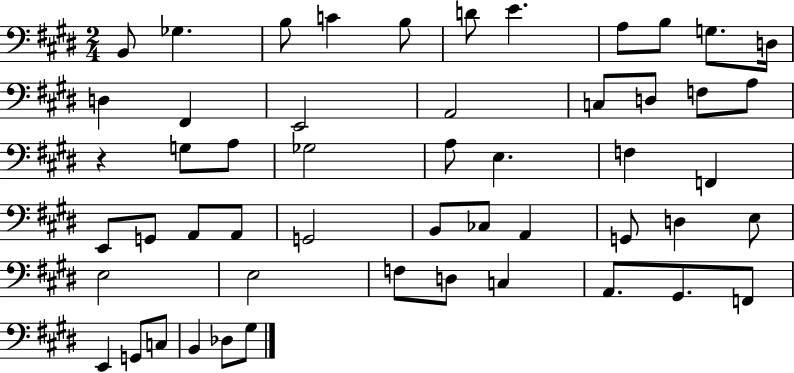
X:1
T:
M:2/4
L:1/8
K:E clef=bass
B,, _G,3 | B, =C2 B, | =D E3 | A, B, =G,3/2 =D,/2 |
=D,2 F,,2 | E,,4 | A,,4 | =C, =D, =F, A, |
z2 =G, A, | _G,4 | A, E,3 | =F,2 =F,,2 |
E,, =G,, A,, A,, | =G,,4 | B,, _C, A,,2 | =G,, =D,2 E, |
E,4 | E,4 | =F, =D, =C,2 | A,,3/2 G,,3/2 =F,, |
E,,2 =G,, =C, | B,,2 _D, G, |]